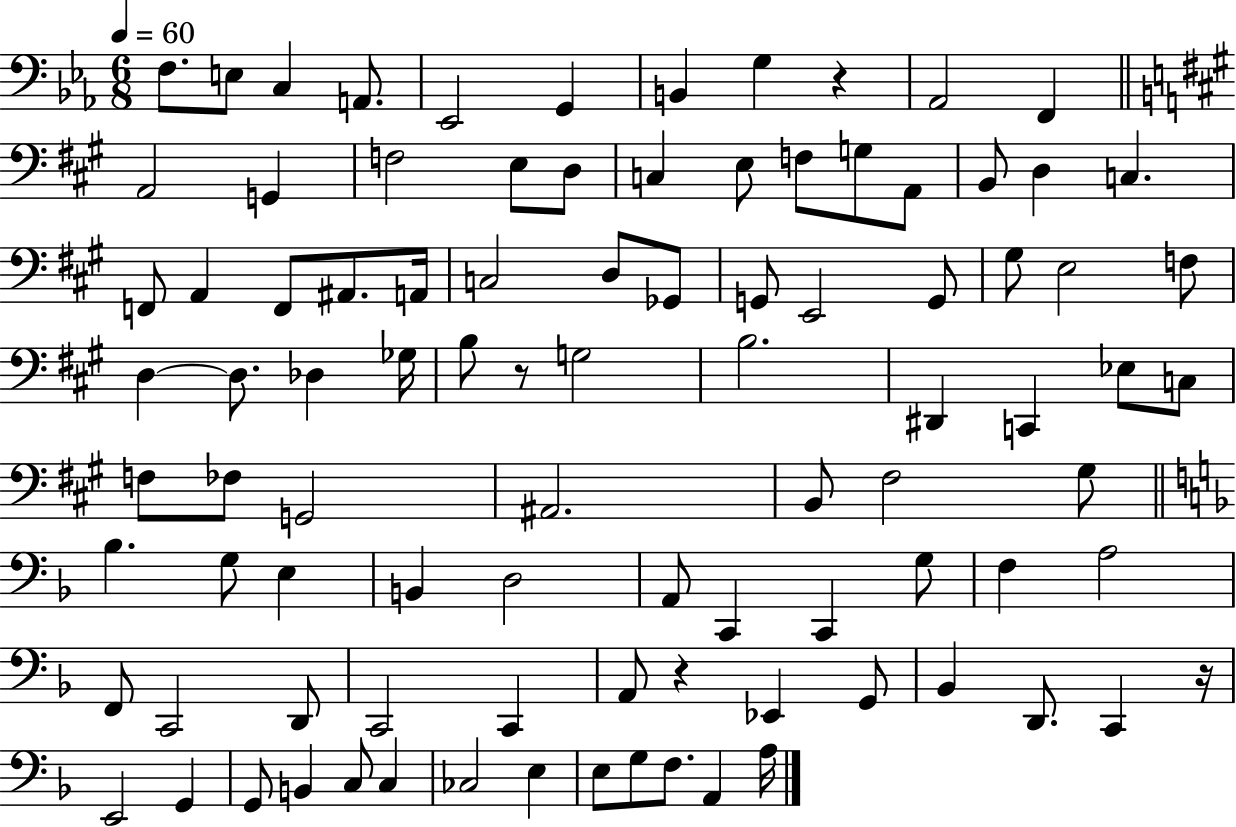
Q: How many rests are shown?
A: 4